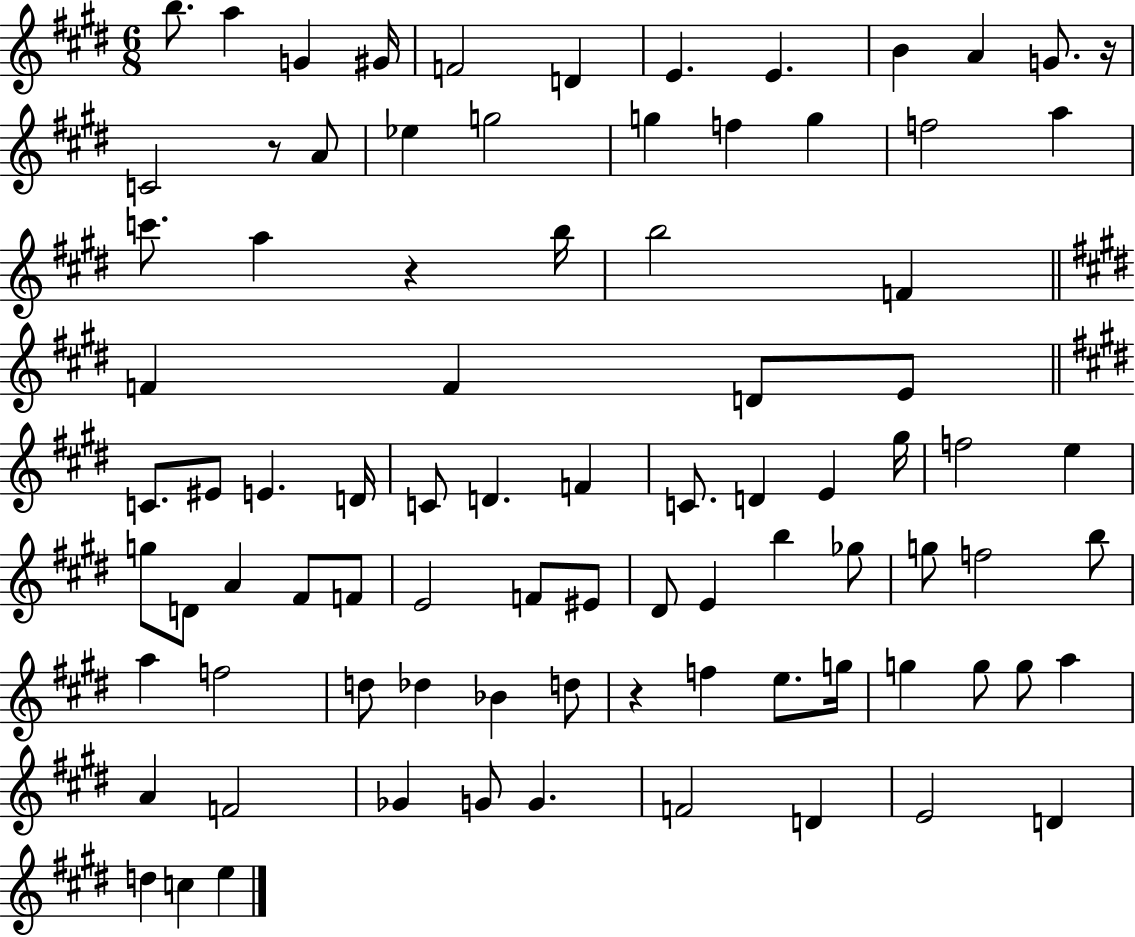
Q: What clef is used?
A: treble